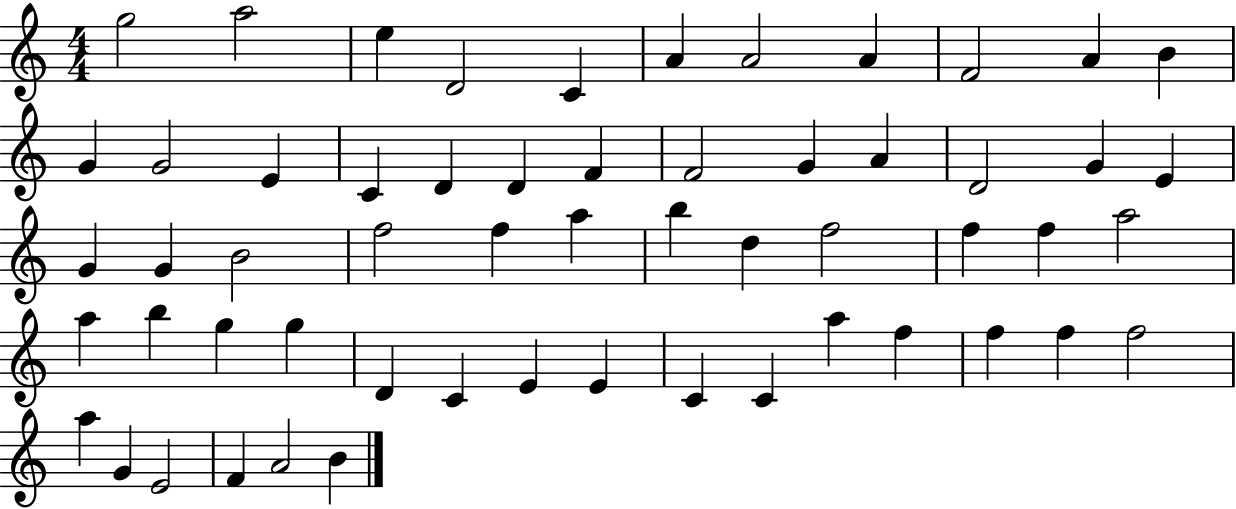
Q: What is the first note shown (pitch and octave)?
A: G5